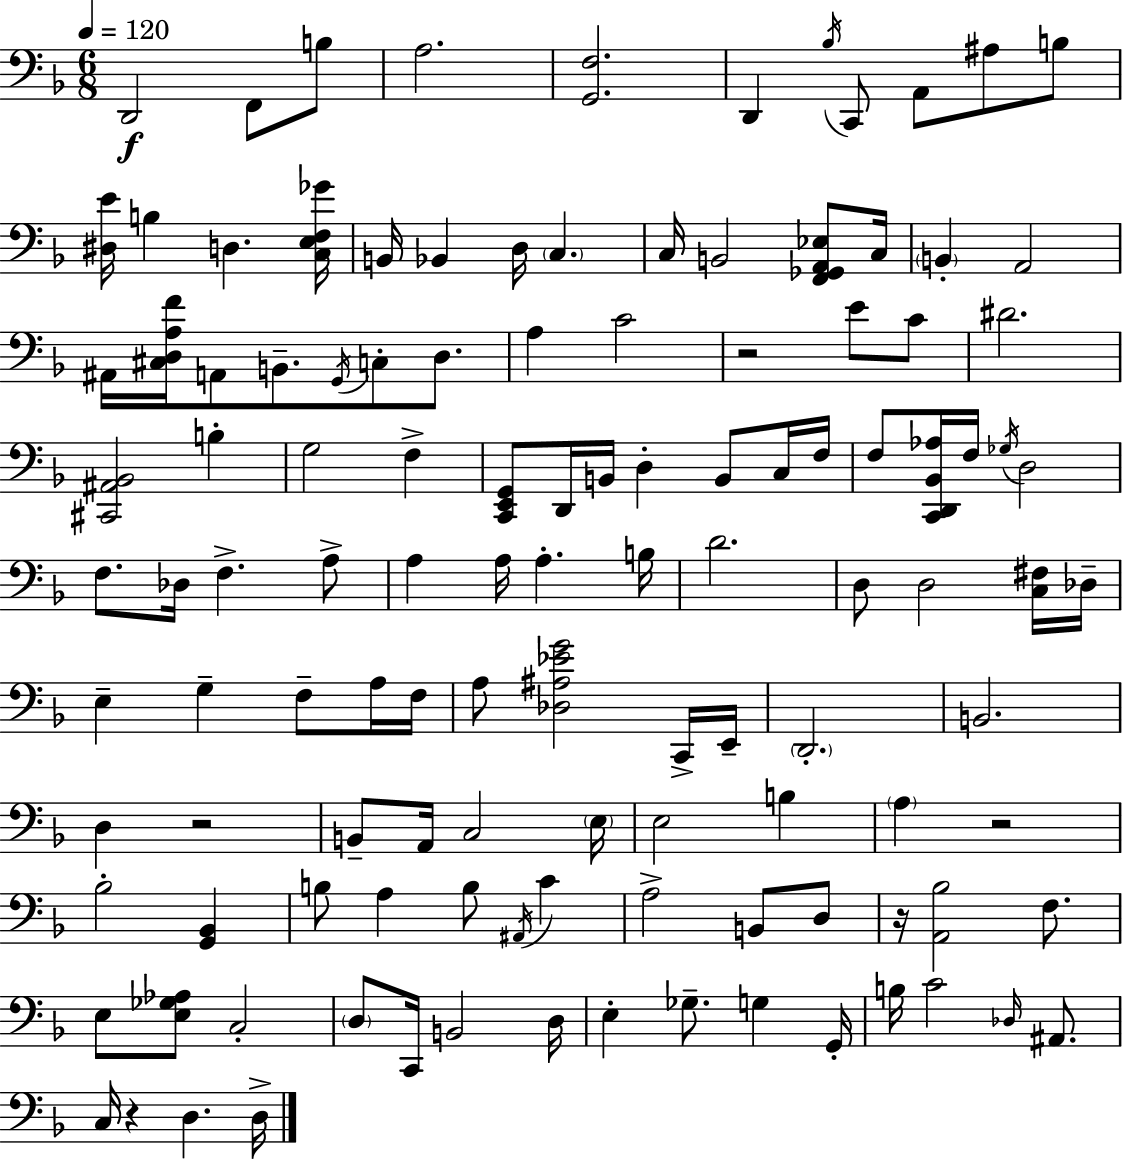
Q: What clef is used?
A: bass